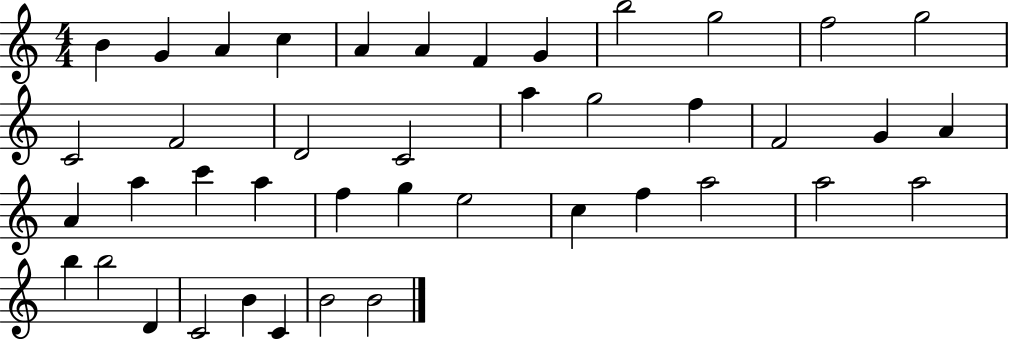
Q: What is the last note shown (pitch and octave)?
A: B4